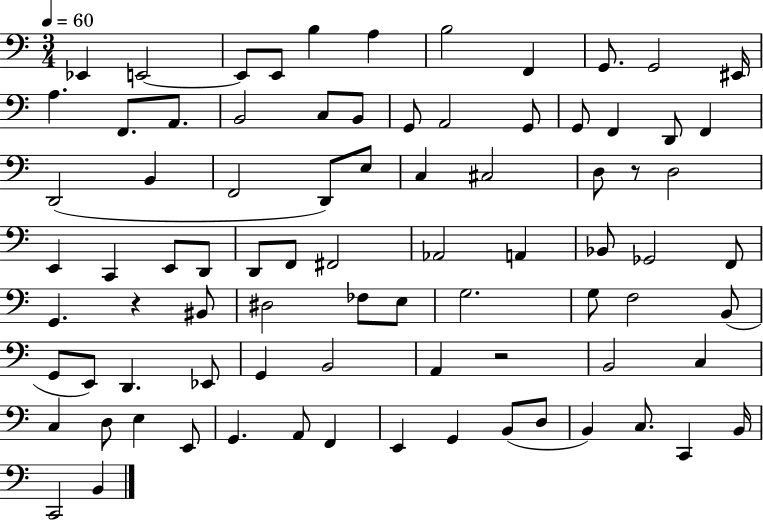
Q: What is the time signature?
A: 3/4